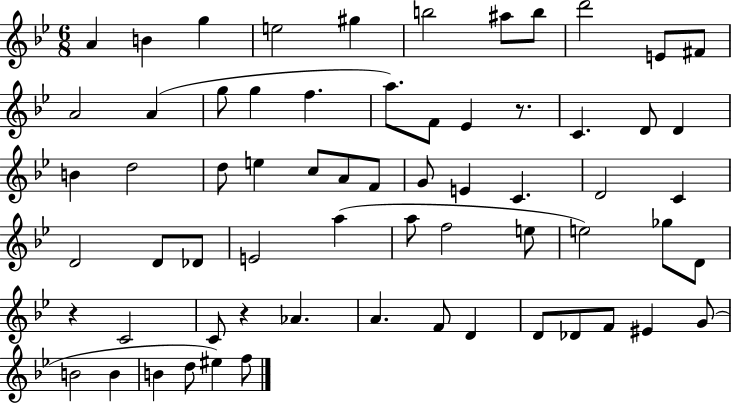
A4/q B4/q G5/q E5/h G#5/q B5/h A#5/e B5/e D6/h E4/e F#4/e A4/h A4/q G5/e G5/q F5/q. A5/e. F4/e Eb4/q R/e. C4/q. D4/e D4/q B4/q D5/h D5/e E5/q C5/e A4/e F4/e G4/e E4/q C4/q. D4/h C4/q D4/h D4/e Db4/e E4/h A5/q A5/e F5/h E5/e E5/h Gb5/e D4/e R/q C4/h C4/e R/q Ab4/q. A4/q. F4/e D4/q D4/e Db4/e F4/e E#4/q G4/e B4/h B4/q B4/q D5/e E#5/q F5/e